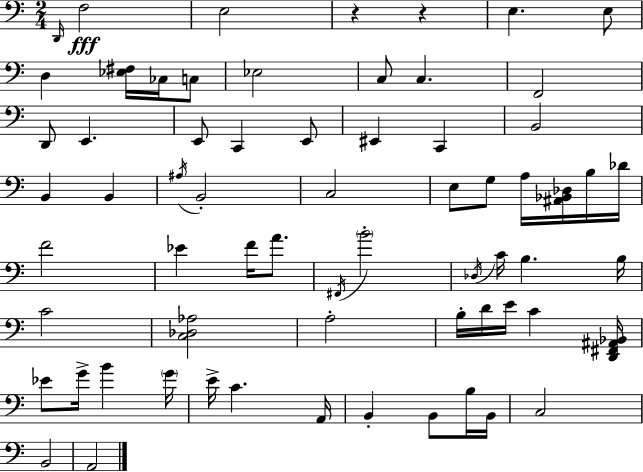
{
  \clef bass
  \numericTimeSignature
  \time 2/4
  \key c \major
  \grace { d,16 }\fff f2 | e2 | r4 r4 | e4. e8 | \break d4 <ees fis>16 ces16 c8 | ees2 | c8 c4. | f,2 | \break d,8 e,4. | e,8 c,4 e,8 | eis,4 c,4 | b,2 | \break b,4 b,4 | \acciaccatura { ais16 } b,2-. | c2 | e8 g8 a16 <ais, bes, des>16 b16 des'16 | \break f'2 | ees'4 f'16 a'8. | \acciaccatura { fis,16 } \parenthesize b'2-. | \acciaccatura { des16 } c'16 b4. b16 | \break c'2 | <c des aes>2 | a2-. | b16-. d'16 e'16 c'4 <d, fis, ais, bes,>16 | \break ees'8 g'16-> b'4 \parenthesize g'16 | e'16-> c'4. a,16 | b,4-. b,8 b16 b,16 | c2 | \break b,2 | a,2 | \bar "|."
}